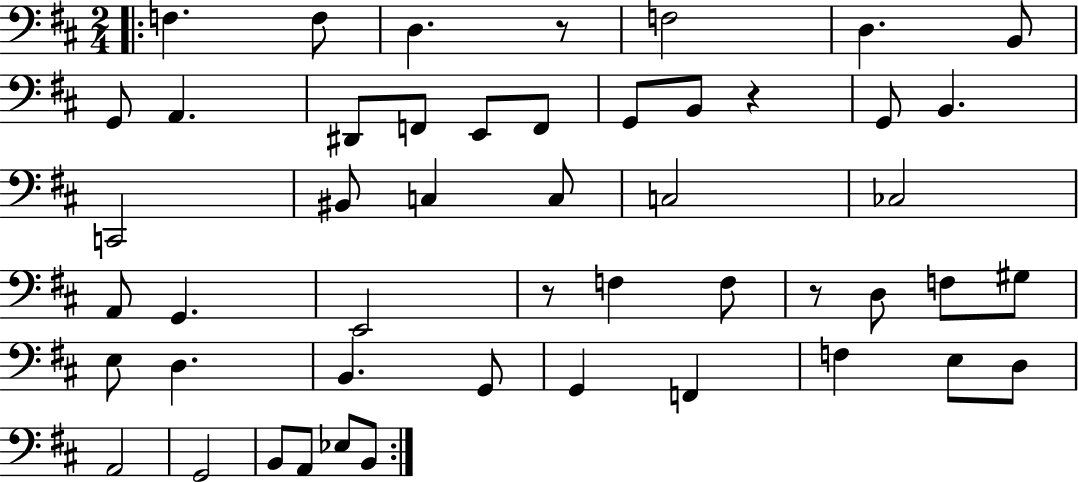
F3/q. F3/e D3/q. R/e F3/h D3/q. B2/e G2/e A2/q. D#2/e F2/e E2/e F2/e G2/e B2/e R/q G2/e B2/q. C2/h B#2/e C3/q C3/e C3/h Cb3/h A2/e G2/q. E2/h R/e F3/q F3/e R/e D3/e F3/e G#3/e E3/e D3/q. B2/q. G2/e G2/q F2/q F3/q E3/e D3/e A2/h G2/h B2/e A2/e Eb3/e B2/e